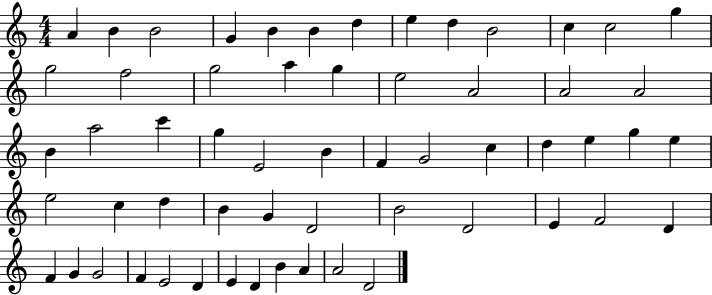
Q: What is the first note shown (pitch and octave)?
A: A4